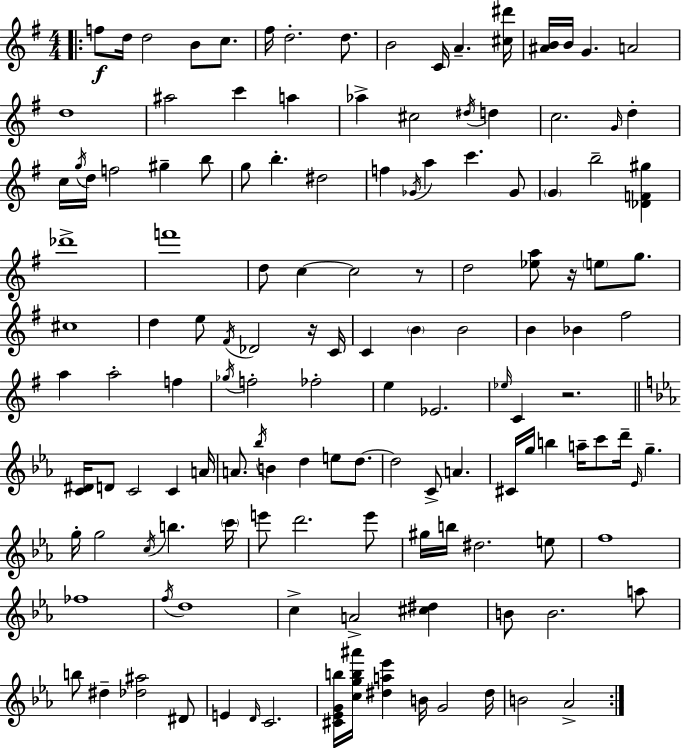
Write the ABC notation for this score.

X:1
T:
M:4/4
L:1/8
K:G
|: !f!=f d/2 d4 B c3/2 | f/2 .d6 d3/2 | B4 C/2 !tenuto!A3 [^c^d']/2 | [^AB]/2 B/2 G3 =A4 |
d8 | ^a4 c'2 =a2 | !accent!_a2 ^c4 {/^d/2} =d2 | c6 {G/2} .d2 |
c/2 {/g/2} d/2 =f4 !tenuto!^g2 b | g .b3 ^d4 | =f2 {/_G/2} a2 c'3 _G | G2 !tenuto!b4 [_D=F^g]2 |
!accent!_d'8 | =f'8 | d c2- c4 z | d4 [_ea] z/2 =e g3/2 |
^c8 | d2 e {/F/2} _D4 z/2 C/2 | C2 B2 B4 | B2 _B2 f4 |
a2 .a4 =f2 | {/_g/2} .=f4 ._f4 | e2 _E6 | {_e/2} C2 z6 ||
K:Cm
[C^D]/2 =D C4 C2 =A/2 | =A3/2 {/b/2} =B2 d2 =e d3/2- | d4 !accent!C =A3 | ^C/2 g/2 =b2 !tenuto!=a/2 =c' !tenuto!d'/2 {E/2} !tenuto!g3 |
.g/2 g4 {/c/2} =b3 c'/2 | =e' d'6 =e' | ^g/2 =b/2 ^d6 =e | f8 |
_f8 | {/f/2} d8 | !accent!c2 !accent!=A4 [^c^d]2 | =B =B6 =a |
=b !tenuto!^d2 [_d^a]4 ^D | =E2 {D/2} C6 | [^CEG=b]/2 [=cg=b^a']/2 [^d=ae']2 =B/2 G4 ^d/2 | =B4 !accent!A4 :|